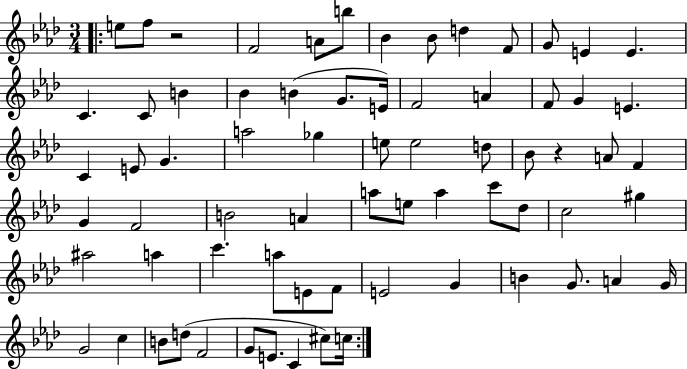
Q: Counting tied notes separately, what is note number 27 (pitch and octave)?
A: G4